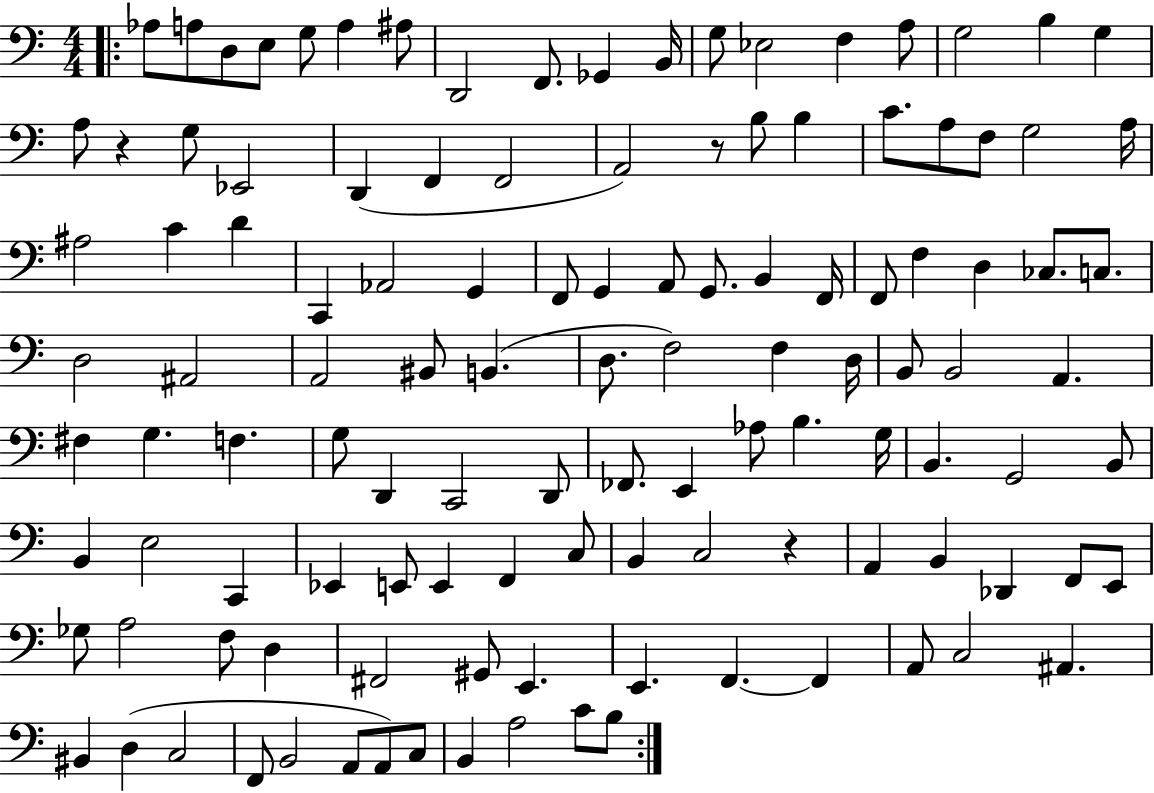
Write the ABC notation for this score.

X:1
T:
M:4/4
L:1/8
K:C clef=bass
|: _A, =A, D, E, G, =A,2 ^A, | D,,4 F,,3/2 _G,,2 B,,/2 | G, _E,4 F,2 A, | G,4 B,2 G,2 |
A, z2 G, _E,,4 | (D,,2 F,,2 F,,4 | A,,4) z B, B,2 | C3/2 A, F, G,4 A,/2 |
^A,4 C2 D2 | C,,2 _A,,4 G,,2 | F,, G,,2 A,, G,,3/2 B,,2 F,,/2 | F,, F,2 D,2 _C,3/2 =C,3/2 |
D,4 ^A,,4 | A,,4 ^B,, (=B,,3 | D,3/2 F,4) F,2 D,/2 | B,, B,,4 A,,3 |
^F,2 G,3 =F,3 | G, D,,2 C,,4 D,, | _F,,3/2 E,,2 _A, B,3 G,/2 | B,,3 G,,4 B,, |
B,,2 E,4 C,,2 | _E,,2 =E,, =E,,2 F,,2 C, | B,,2 C,4 z2 | A,,2 B,,2 _D,,2 F,, E,, |
_G, A,4 F, D,2 | ^F,,4 ^G,, E,,3 | E,,3 F,,3- F,,2 | A,, C,4 ^A,,3 |
^B,,2 (D,2 C,4 | F,, B,,4 A,, A,,) C, | B,,2 A,4 C B, :|